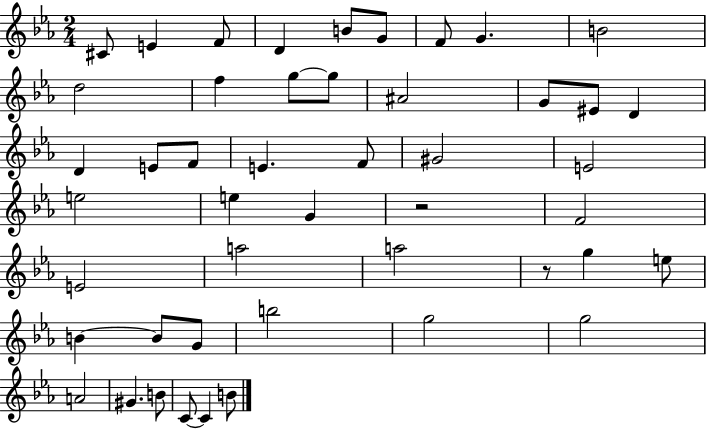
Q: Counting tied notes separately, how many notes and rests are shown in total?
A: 47